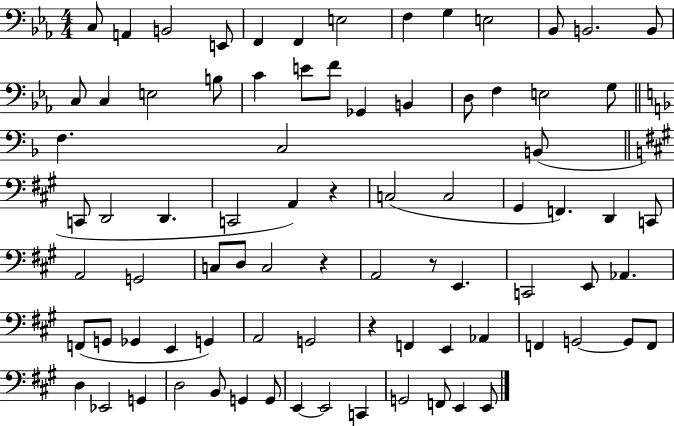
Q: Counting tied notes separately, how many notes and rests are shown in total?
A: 82